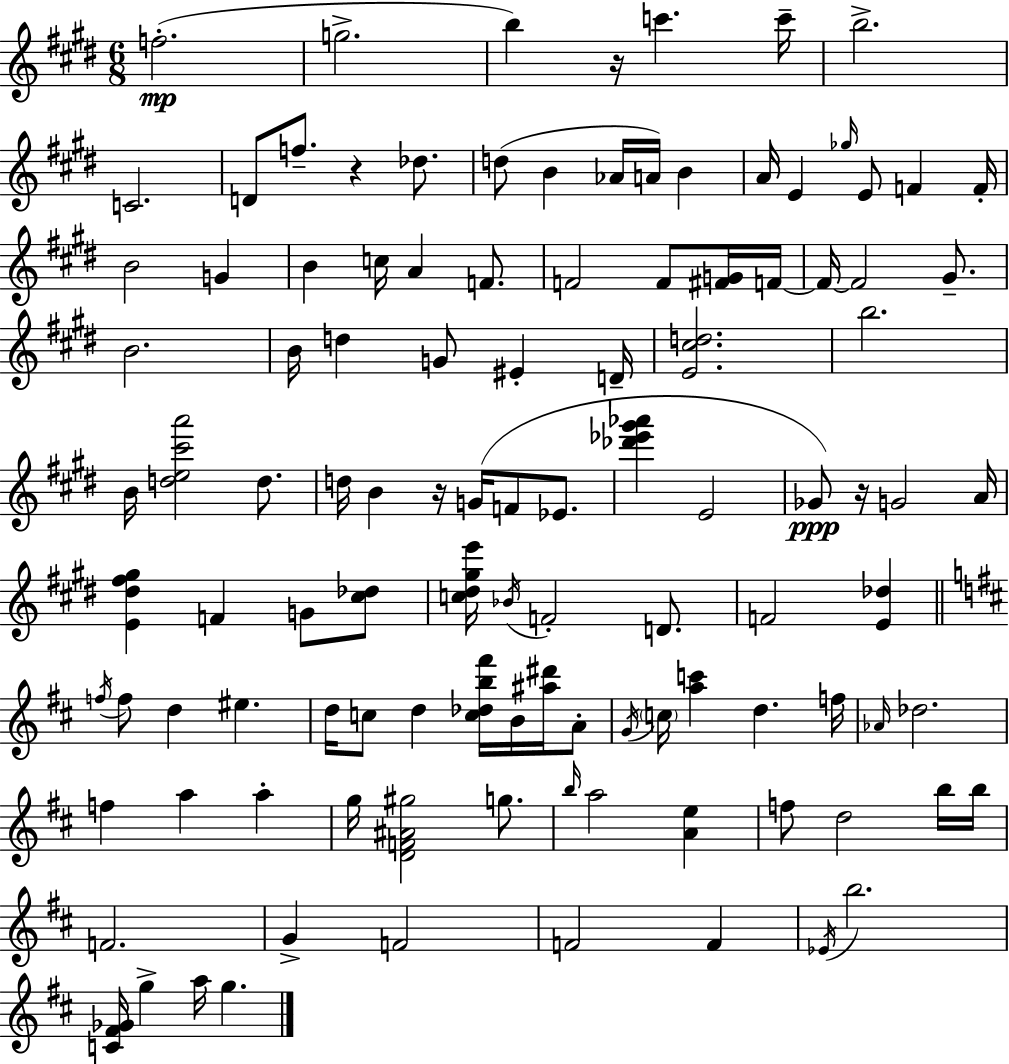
F5/h. G5/h. B5/q R/s C6/q. C6/s B5/h. C4/h. D4/e F5/e. R/q Db5/e. D5/e B4/q Ab4/s A4/s B4/q A4/s E4/q {Gb5/s} E4/e F4/q F4/s B4/h G4/q B4/q C5/s A4/q F4/e. F4/h F4/e [F#4,G4]/s F4/s F4/s F4/h G#4/e. B4/h. B4/s D5/q G4/e E#4/q D4/s [E4,C#5,D5]/h. B5/h. B4/s [D5,E5,C#6,A6]/h D5/e. D5/s B4/q R/s G4/s F4/e Eb4/e. [Db6,Eb6,G#6,Ab6]/q E4/h Gb4/e R/s G4/h A4/s [E4,D#5,F#5,G#5]/q F4/q G4/e [C#5,Db5]/e [C5,D#5,G#5,E6]/s {Bb4/s} F4/h D4/e. F4/h [E4,Db5]/q {F5/s} F5/e D5/q E#5/q. D5/s C5/e D5/q [C5,Db5,B5,F#6]/s B4/s [A#5,D#6]/s A4/e {G4/s} C5/s [A5,C6]/q D5/q. F5/s {Ab4/s} Db5/h. F5/q A5/q A5/q G5/s [D4,F4,A#4,G#5]/h G5/e. {B5/s} A5/h [A4,E5]/q F5/e D5/h B5/s B5/s F4/h. G4/q F4/h F4/h F4/q {Eb4/s} B5/h. [C4,F#4,Gb4]/s G5/q A5/s G5/q.